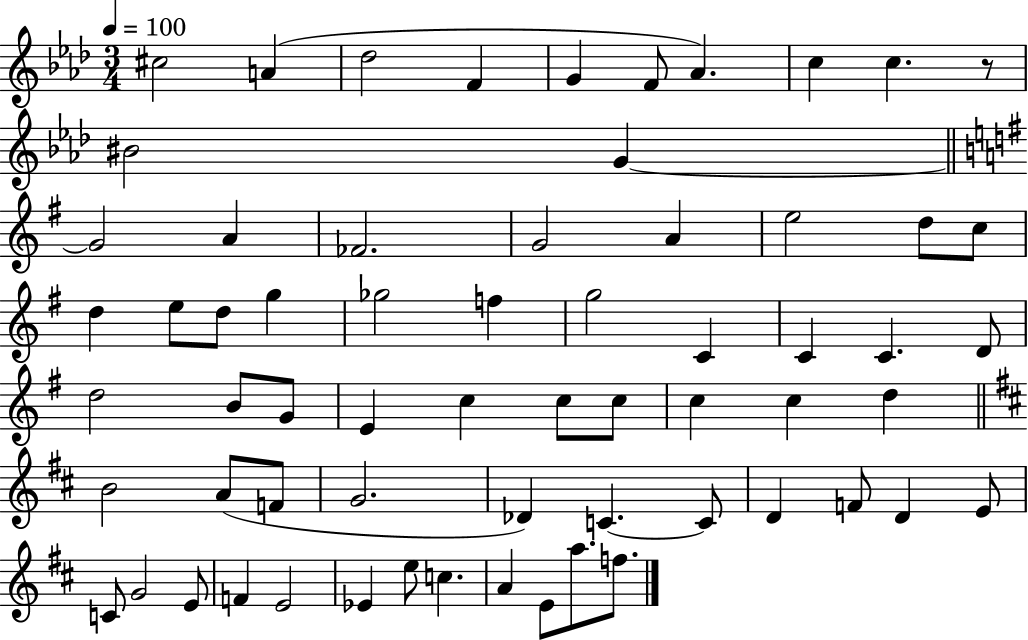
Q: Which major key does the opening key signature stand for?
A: Ab major